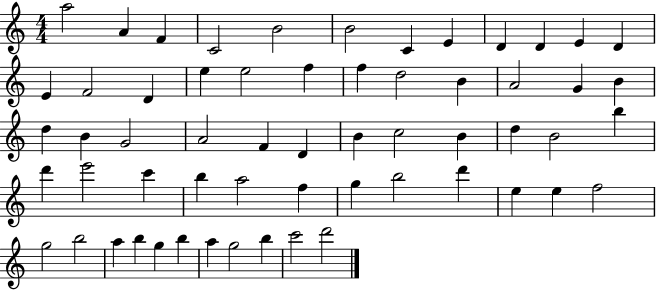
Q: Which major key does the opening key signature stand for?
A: C major